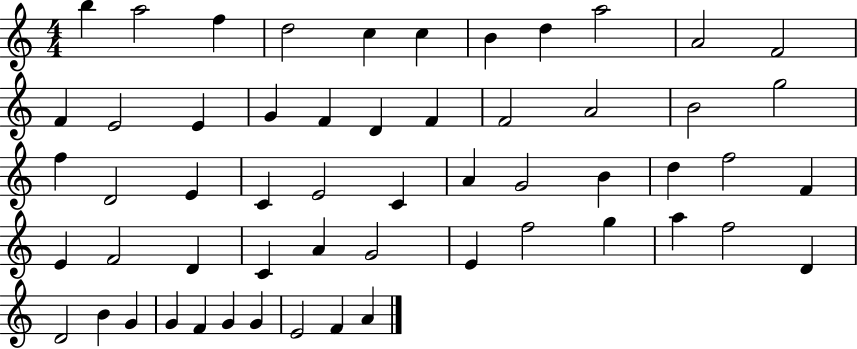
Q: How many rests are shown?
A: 0